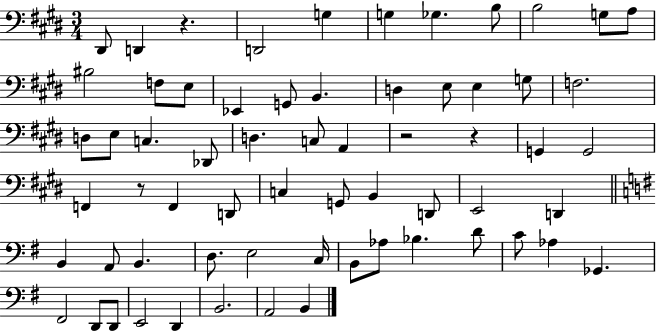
{
  \clef bass
  \numericTimeSignature
  \time 3/4
  \key e \major
  dis,8 d,4 r4. | d,2 g4 | g4 ges4. b8 | b2 g8 a8 | \break bis2 f8 e8 | ees,4 g,8 b,4. | d4 e8 e4 g8 | f2. | \break d8 e8 c4. des,8 | d4. c8 a,4 | r2 r4 | g,4 g,2 | \break f,4 r8 f,4 d,8 | c4 g,8 b,4 d,8 | e,2 d,4 | \bar "||" \break \key g \major b,4 a,8 b,4. | d8. e2 c16 | b,8 aes8 bes4. d'8 | c'8 aes4 ges,4. | \break fis,2 d,8 d,8 | e,2 d,4 | b,2. | a,2 b,4 | \break \bar "|."
}